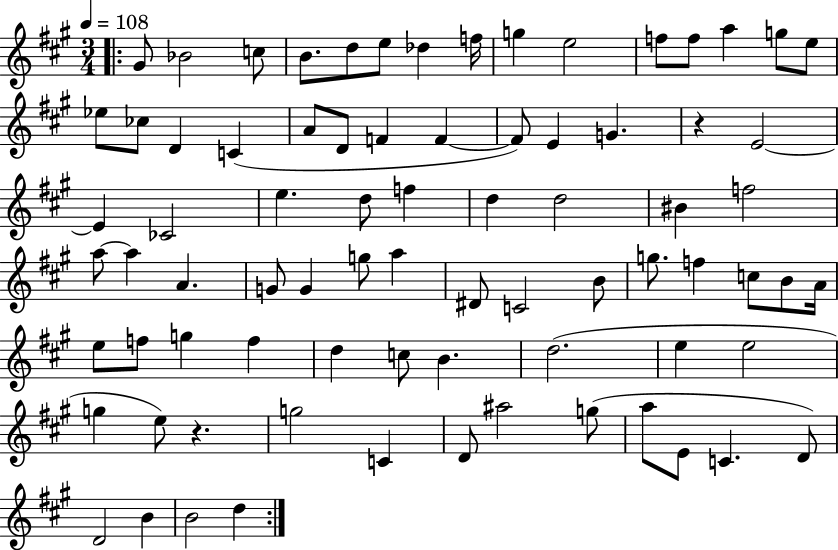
G#4/e Bb4/h C5/e B4/e. D5/e E5/e Db5/q F5/s G5/q E5/h F5/e F5/e A5/q G5/e E5/e Eb5/e Cb5/e D4/q C4/q A4/e D4/e F4/q F4/q F4/e E4/q G4/q. R/q E4/h E4/q Cb4/h E5/q. D5/e F5/q D5/q D5/h B#4/q F5/h A5/e A5/q A4/q. G4/e G4/q G5/e A5/q D#4/e C4/h B4/e G5/e. F5/q C5/e B4/e A4/s E5/e F5/e G5/q F5/q D5/q C5/e B4/q. D5/h. E5/q E5/h G5/q E5/e R/q. G5/h C4/q D4/e A#5/h G5/e A5/e E4/e C4/q. D4/e D4/h B4/q B4/h D5/q